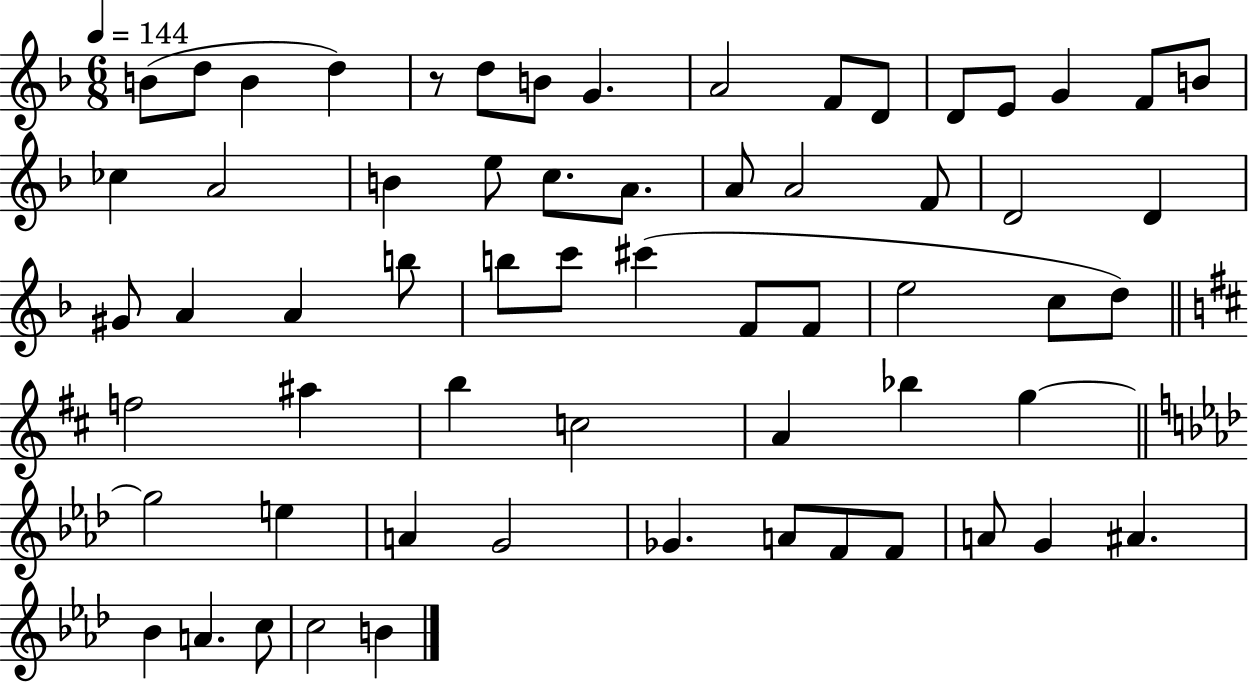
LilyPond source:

{
  \clef treble
  \numericTimeSignature
  \time 6/8
  \key f \major
  \tempo 4 = 144
  b'8( d''8 b'4 d''4) | r8 d''8 b'8 g'4. | a'2 f'8 d'8 | d'8 e'8 g'4 f'8 b'8 | \break ces''4 a'2 | b'4 e''8 c''8. a'8. | a'8 a'2 f'8 | d'2 d'4 | \break gis'8 a'4 a'4 b''8 | b''8 c'''8 cis'''4( f'8 f'8 | e''2 c''8 d''8) | \bar "||" \break \key b \minor f''2 ais''4 | b''4 c''2 | a'4 bes''4 g''4~ | \bar "||" \break \key f \minor g''2 e''4 | a'4 g'2 | ges'4. a'8 f'8 f'8 | a'8 g'4 ais'4. | \break bes'4 a'4. c''8 | c''2 b'4 | \bar "|."
}